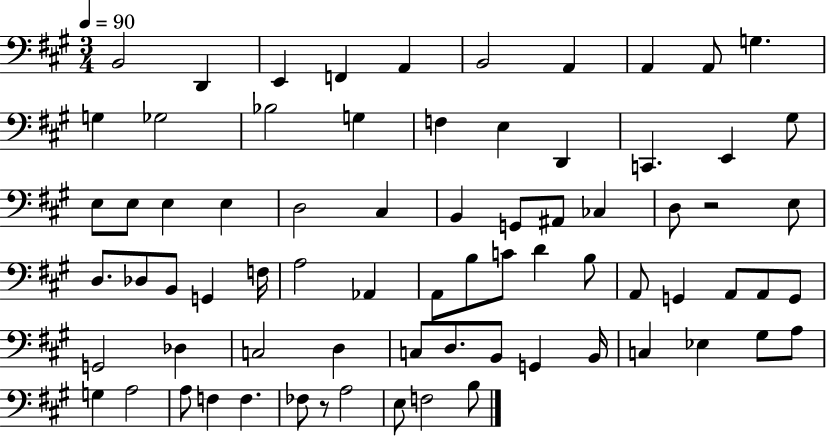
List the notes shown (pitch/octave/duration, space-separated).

B2/h D2/q E2/q F2/q A2/q B2/h A2/q A2/q A2/e G3/q. G3/q Gb3/h Bb3/h G3/q F3/q E3/q D2/q C2/q. E2/q G#3/e E3/e E3/e E3/q E3/q D3/h C#3/q B2/q G2/e A#2/e Cb3/q D3/e R/h E3/e D3/e. Db3/e B2/e G2/q F3/s A3/h Ab2/q A2/e B3/e C4/e D4/q B3/e A2/e G2/q A2/e A2/e G2/e G2/h Db3/q C3/h D3/q C3/e D3/e. B2/e G2/q B2/s C3/q Eb3/q G#3/e A3/e G3/q A3/h A3/e F3/q F3/q. Fb3/e R/e A3/h E3/e F3/h B3/e